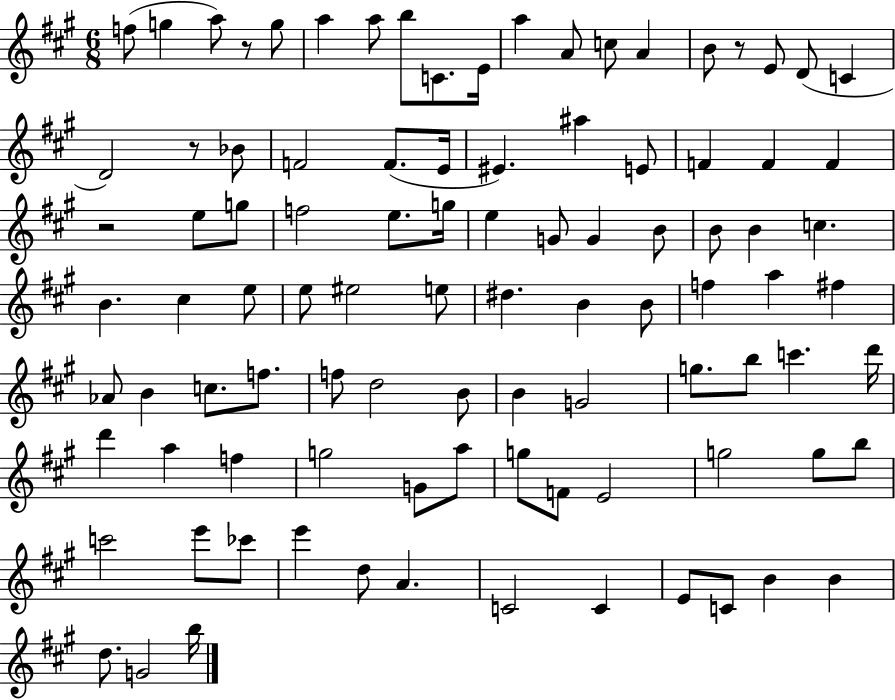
F5/e G5/q A5/e R/e G5/e A5/q A5/e B5/e C4/e. E4/s A5/q A4/e C5/e A4/q B4/e R/e E4/e D4/e C4/q D4/h R/e Bb4/e F4/h F4/e. E4/s E#4/q. A#5/q E4/e F4/q F4/q F4/q R/h E5/e G5/e F5/h E5/e. G5/s E5/q G4/e G4/q B4/e B4/e B4/q C5/q. B4/q. C#5/q E5/e E5/e E#5/h E5/e D#5/q. B4/q B4/e F5/q A5/q F#5/q Ab4/e B4/q C5/e. F5/e. F5/e D5/h B4/e B4/q G4/h G5/e. B5/e C6/q. D6/s D6/q A5/q F5/q G5/h G4/e A5/e G5/e F4/e E4/h G5/h G5/e B5/e C6/h E6/e Cb6/e E6/q D5/e A4/q. C4/h C4/q E4/e C4/e B4/q B4/q D5/e. G4/h B5/s